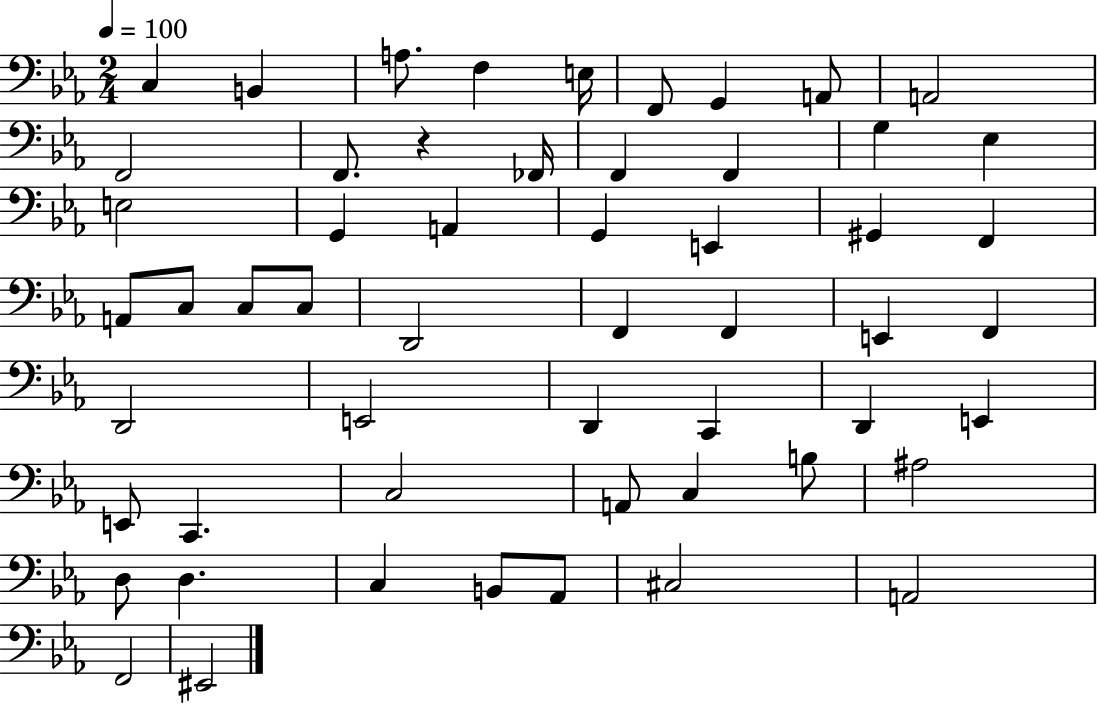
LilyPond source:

{
  \clef bass
  \numericTimeSignature
  \time 2/4
  \key ees \major
  \tempo 4 = 100
  c4 b,4 | a8. f4 e16 | f,8 g,4 a,8 | a,2 | \break f,2 | f,8. r4 fes,16 | f,4 f,4 | g4 ees4 | \break e2 | g,4 a,4 | g,4 e,4 | gis,4 f,4 | \break a,8 c8 c8 c8 | d,2 | f,4 f,4 | e,4 f,4 | \break d,2 | e,2 | d,4 c,4 | d,4 e,4 | \break e,8 c,4. | c2 | a,8 c4 b8 | ais2 | \break d8 d4. | c4 b,8 aes,8 | cis2 | a,2 | \break f,2 | eis,2 | \bar "|."
}